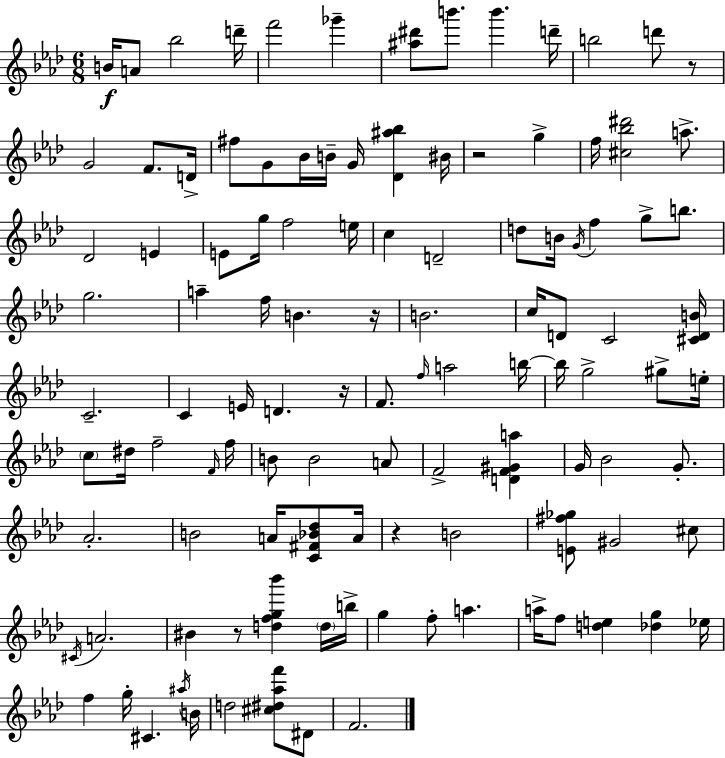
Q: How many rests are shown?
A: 6